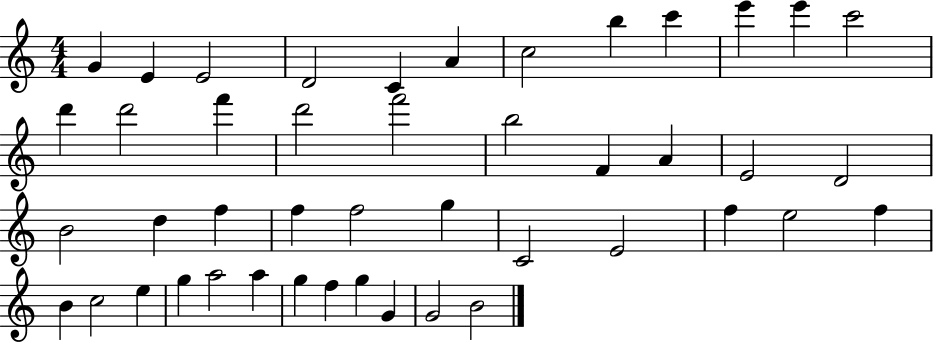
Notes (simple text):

G4/q E4/q E4/h D4/h C4/q A4/q C5/h B5/q C6/q E6/q E6/q C6/h D6/q D6/h F6/q D6/h F6/h B5/h F4/q A4/q E4/h D4/h B4/h D5/q F5/q F5/q F5/h G5/q C4/h E4/h F5/q E5/h F5/q B4/q C5/h E5/q G5/q A5/h A5/q G5/q F5/q G5/q G4/q G4/h B4/h